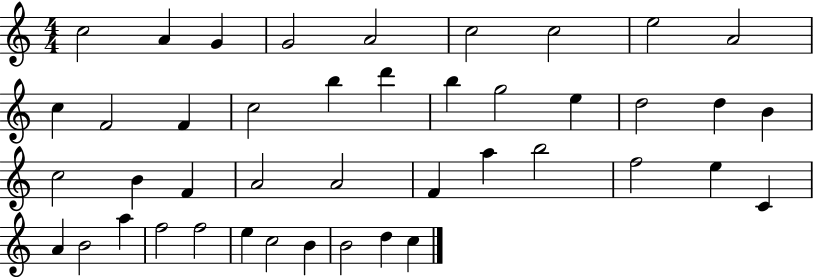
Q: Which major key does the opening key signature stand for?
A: C major